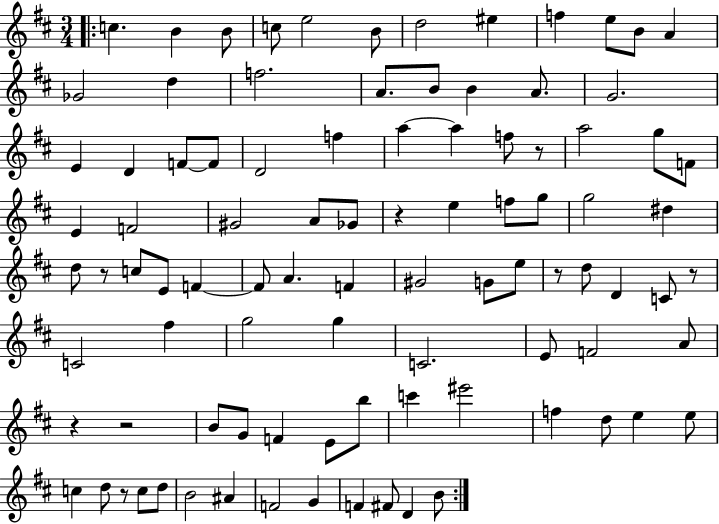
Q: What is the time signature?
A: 3/4